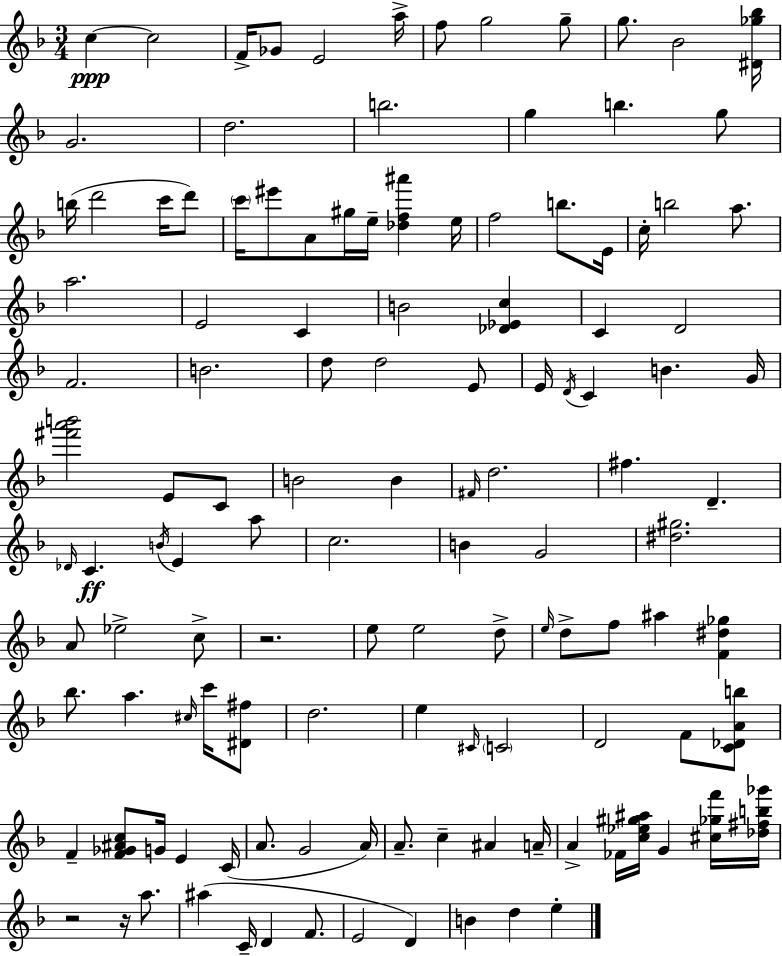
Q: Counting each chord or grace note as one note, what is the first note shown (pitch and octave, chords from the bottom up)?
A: C5